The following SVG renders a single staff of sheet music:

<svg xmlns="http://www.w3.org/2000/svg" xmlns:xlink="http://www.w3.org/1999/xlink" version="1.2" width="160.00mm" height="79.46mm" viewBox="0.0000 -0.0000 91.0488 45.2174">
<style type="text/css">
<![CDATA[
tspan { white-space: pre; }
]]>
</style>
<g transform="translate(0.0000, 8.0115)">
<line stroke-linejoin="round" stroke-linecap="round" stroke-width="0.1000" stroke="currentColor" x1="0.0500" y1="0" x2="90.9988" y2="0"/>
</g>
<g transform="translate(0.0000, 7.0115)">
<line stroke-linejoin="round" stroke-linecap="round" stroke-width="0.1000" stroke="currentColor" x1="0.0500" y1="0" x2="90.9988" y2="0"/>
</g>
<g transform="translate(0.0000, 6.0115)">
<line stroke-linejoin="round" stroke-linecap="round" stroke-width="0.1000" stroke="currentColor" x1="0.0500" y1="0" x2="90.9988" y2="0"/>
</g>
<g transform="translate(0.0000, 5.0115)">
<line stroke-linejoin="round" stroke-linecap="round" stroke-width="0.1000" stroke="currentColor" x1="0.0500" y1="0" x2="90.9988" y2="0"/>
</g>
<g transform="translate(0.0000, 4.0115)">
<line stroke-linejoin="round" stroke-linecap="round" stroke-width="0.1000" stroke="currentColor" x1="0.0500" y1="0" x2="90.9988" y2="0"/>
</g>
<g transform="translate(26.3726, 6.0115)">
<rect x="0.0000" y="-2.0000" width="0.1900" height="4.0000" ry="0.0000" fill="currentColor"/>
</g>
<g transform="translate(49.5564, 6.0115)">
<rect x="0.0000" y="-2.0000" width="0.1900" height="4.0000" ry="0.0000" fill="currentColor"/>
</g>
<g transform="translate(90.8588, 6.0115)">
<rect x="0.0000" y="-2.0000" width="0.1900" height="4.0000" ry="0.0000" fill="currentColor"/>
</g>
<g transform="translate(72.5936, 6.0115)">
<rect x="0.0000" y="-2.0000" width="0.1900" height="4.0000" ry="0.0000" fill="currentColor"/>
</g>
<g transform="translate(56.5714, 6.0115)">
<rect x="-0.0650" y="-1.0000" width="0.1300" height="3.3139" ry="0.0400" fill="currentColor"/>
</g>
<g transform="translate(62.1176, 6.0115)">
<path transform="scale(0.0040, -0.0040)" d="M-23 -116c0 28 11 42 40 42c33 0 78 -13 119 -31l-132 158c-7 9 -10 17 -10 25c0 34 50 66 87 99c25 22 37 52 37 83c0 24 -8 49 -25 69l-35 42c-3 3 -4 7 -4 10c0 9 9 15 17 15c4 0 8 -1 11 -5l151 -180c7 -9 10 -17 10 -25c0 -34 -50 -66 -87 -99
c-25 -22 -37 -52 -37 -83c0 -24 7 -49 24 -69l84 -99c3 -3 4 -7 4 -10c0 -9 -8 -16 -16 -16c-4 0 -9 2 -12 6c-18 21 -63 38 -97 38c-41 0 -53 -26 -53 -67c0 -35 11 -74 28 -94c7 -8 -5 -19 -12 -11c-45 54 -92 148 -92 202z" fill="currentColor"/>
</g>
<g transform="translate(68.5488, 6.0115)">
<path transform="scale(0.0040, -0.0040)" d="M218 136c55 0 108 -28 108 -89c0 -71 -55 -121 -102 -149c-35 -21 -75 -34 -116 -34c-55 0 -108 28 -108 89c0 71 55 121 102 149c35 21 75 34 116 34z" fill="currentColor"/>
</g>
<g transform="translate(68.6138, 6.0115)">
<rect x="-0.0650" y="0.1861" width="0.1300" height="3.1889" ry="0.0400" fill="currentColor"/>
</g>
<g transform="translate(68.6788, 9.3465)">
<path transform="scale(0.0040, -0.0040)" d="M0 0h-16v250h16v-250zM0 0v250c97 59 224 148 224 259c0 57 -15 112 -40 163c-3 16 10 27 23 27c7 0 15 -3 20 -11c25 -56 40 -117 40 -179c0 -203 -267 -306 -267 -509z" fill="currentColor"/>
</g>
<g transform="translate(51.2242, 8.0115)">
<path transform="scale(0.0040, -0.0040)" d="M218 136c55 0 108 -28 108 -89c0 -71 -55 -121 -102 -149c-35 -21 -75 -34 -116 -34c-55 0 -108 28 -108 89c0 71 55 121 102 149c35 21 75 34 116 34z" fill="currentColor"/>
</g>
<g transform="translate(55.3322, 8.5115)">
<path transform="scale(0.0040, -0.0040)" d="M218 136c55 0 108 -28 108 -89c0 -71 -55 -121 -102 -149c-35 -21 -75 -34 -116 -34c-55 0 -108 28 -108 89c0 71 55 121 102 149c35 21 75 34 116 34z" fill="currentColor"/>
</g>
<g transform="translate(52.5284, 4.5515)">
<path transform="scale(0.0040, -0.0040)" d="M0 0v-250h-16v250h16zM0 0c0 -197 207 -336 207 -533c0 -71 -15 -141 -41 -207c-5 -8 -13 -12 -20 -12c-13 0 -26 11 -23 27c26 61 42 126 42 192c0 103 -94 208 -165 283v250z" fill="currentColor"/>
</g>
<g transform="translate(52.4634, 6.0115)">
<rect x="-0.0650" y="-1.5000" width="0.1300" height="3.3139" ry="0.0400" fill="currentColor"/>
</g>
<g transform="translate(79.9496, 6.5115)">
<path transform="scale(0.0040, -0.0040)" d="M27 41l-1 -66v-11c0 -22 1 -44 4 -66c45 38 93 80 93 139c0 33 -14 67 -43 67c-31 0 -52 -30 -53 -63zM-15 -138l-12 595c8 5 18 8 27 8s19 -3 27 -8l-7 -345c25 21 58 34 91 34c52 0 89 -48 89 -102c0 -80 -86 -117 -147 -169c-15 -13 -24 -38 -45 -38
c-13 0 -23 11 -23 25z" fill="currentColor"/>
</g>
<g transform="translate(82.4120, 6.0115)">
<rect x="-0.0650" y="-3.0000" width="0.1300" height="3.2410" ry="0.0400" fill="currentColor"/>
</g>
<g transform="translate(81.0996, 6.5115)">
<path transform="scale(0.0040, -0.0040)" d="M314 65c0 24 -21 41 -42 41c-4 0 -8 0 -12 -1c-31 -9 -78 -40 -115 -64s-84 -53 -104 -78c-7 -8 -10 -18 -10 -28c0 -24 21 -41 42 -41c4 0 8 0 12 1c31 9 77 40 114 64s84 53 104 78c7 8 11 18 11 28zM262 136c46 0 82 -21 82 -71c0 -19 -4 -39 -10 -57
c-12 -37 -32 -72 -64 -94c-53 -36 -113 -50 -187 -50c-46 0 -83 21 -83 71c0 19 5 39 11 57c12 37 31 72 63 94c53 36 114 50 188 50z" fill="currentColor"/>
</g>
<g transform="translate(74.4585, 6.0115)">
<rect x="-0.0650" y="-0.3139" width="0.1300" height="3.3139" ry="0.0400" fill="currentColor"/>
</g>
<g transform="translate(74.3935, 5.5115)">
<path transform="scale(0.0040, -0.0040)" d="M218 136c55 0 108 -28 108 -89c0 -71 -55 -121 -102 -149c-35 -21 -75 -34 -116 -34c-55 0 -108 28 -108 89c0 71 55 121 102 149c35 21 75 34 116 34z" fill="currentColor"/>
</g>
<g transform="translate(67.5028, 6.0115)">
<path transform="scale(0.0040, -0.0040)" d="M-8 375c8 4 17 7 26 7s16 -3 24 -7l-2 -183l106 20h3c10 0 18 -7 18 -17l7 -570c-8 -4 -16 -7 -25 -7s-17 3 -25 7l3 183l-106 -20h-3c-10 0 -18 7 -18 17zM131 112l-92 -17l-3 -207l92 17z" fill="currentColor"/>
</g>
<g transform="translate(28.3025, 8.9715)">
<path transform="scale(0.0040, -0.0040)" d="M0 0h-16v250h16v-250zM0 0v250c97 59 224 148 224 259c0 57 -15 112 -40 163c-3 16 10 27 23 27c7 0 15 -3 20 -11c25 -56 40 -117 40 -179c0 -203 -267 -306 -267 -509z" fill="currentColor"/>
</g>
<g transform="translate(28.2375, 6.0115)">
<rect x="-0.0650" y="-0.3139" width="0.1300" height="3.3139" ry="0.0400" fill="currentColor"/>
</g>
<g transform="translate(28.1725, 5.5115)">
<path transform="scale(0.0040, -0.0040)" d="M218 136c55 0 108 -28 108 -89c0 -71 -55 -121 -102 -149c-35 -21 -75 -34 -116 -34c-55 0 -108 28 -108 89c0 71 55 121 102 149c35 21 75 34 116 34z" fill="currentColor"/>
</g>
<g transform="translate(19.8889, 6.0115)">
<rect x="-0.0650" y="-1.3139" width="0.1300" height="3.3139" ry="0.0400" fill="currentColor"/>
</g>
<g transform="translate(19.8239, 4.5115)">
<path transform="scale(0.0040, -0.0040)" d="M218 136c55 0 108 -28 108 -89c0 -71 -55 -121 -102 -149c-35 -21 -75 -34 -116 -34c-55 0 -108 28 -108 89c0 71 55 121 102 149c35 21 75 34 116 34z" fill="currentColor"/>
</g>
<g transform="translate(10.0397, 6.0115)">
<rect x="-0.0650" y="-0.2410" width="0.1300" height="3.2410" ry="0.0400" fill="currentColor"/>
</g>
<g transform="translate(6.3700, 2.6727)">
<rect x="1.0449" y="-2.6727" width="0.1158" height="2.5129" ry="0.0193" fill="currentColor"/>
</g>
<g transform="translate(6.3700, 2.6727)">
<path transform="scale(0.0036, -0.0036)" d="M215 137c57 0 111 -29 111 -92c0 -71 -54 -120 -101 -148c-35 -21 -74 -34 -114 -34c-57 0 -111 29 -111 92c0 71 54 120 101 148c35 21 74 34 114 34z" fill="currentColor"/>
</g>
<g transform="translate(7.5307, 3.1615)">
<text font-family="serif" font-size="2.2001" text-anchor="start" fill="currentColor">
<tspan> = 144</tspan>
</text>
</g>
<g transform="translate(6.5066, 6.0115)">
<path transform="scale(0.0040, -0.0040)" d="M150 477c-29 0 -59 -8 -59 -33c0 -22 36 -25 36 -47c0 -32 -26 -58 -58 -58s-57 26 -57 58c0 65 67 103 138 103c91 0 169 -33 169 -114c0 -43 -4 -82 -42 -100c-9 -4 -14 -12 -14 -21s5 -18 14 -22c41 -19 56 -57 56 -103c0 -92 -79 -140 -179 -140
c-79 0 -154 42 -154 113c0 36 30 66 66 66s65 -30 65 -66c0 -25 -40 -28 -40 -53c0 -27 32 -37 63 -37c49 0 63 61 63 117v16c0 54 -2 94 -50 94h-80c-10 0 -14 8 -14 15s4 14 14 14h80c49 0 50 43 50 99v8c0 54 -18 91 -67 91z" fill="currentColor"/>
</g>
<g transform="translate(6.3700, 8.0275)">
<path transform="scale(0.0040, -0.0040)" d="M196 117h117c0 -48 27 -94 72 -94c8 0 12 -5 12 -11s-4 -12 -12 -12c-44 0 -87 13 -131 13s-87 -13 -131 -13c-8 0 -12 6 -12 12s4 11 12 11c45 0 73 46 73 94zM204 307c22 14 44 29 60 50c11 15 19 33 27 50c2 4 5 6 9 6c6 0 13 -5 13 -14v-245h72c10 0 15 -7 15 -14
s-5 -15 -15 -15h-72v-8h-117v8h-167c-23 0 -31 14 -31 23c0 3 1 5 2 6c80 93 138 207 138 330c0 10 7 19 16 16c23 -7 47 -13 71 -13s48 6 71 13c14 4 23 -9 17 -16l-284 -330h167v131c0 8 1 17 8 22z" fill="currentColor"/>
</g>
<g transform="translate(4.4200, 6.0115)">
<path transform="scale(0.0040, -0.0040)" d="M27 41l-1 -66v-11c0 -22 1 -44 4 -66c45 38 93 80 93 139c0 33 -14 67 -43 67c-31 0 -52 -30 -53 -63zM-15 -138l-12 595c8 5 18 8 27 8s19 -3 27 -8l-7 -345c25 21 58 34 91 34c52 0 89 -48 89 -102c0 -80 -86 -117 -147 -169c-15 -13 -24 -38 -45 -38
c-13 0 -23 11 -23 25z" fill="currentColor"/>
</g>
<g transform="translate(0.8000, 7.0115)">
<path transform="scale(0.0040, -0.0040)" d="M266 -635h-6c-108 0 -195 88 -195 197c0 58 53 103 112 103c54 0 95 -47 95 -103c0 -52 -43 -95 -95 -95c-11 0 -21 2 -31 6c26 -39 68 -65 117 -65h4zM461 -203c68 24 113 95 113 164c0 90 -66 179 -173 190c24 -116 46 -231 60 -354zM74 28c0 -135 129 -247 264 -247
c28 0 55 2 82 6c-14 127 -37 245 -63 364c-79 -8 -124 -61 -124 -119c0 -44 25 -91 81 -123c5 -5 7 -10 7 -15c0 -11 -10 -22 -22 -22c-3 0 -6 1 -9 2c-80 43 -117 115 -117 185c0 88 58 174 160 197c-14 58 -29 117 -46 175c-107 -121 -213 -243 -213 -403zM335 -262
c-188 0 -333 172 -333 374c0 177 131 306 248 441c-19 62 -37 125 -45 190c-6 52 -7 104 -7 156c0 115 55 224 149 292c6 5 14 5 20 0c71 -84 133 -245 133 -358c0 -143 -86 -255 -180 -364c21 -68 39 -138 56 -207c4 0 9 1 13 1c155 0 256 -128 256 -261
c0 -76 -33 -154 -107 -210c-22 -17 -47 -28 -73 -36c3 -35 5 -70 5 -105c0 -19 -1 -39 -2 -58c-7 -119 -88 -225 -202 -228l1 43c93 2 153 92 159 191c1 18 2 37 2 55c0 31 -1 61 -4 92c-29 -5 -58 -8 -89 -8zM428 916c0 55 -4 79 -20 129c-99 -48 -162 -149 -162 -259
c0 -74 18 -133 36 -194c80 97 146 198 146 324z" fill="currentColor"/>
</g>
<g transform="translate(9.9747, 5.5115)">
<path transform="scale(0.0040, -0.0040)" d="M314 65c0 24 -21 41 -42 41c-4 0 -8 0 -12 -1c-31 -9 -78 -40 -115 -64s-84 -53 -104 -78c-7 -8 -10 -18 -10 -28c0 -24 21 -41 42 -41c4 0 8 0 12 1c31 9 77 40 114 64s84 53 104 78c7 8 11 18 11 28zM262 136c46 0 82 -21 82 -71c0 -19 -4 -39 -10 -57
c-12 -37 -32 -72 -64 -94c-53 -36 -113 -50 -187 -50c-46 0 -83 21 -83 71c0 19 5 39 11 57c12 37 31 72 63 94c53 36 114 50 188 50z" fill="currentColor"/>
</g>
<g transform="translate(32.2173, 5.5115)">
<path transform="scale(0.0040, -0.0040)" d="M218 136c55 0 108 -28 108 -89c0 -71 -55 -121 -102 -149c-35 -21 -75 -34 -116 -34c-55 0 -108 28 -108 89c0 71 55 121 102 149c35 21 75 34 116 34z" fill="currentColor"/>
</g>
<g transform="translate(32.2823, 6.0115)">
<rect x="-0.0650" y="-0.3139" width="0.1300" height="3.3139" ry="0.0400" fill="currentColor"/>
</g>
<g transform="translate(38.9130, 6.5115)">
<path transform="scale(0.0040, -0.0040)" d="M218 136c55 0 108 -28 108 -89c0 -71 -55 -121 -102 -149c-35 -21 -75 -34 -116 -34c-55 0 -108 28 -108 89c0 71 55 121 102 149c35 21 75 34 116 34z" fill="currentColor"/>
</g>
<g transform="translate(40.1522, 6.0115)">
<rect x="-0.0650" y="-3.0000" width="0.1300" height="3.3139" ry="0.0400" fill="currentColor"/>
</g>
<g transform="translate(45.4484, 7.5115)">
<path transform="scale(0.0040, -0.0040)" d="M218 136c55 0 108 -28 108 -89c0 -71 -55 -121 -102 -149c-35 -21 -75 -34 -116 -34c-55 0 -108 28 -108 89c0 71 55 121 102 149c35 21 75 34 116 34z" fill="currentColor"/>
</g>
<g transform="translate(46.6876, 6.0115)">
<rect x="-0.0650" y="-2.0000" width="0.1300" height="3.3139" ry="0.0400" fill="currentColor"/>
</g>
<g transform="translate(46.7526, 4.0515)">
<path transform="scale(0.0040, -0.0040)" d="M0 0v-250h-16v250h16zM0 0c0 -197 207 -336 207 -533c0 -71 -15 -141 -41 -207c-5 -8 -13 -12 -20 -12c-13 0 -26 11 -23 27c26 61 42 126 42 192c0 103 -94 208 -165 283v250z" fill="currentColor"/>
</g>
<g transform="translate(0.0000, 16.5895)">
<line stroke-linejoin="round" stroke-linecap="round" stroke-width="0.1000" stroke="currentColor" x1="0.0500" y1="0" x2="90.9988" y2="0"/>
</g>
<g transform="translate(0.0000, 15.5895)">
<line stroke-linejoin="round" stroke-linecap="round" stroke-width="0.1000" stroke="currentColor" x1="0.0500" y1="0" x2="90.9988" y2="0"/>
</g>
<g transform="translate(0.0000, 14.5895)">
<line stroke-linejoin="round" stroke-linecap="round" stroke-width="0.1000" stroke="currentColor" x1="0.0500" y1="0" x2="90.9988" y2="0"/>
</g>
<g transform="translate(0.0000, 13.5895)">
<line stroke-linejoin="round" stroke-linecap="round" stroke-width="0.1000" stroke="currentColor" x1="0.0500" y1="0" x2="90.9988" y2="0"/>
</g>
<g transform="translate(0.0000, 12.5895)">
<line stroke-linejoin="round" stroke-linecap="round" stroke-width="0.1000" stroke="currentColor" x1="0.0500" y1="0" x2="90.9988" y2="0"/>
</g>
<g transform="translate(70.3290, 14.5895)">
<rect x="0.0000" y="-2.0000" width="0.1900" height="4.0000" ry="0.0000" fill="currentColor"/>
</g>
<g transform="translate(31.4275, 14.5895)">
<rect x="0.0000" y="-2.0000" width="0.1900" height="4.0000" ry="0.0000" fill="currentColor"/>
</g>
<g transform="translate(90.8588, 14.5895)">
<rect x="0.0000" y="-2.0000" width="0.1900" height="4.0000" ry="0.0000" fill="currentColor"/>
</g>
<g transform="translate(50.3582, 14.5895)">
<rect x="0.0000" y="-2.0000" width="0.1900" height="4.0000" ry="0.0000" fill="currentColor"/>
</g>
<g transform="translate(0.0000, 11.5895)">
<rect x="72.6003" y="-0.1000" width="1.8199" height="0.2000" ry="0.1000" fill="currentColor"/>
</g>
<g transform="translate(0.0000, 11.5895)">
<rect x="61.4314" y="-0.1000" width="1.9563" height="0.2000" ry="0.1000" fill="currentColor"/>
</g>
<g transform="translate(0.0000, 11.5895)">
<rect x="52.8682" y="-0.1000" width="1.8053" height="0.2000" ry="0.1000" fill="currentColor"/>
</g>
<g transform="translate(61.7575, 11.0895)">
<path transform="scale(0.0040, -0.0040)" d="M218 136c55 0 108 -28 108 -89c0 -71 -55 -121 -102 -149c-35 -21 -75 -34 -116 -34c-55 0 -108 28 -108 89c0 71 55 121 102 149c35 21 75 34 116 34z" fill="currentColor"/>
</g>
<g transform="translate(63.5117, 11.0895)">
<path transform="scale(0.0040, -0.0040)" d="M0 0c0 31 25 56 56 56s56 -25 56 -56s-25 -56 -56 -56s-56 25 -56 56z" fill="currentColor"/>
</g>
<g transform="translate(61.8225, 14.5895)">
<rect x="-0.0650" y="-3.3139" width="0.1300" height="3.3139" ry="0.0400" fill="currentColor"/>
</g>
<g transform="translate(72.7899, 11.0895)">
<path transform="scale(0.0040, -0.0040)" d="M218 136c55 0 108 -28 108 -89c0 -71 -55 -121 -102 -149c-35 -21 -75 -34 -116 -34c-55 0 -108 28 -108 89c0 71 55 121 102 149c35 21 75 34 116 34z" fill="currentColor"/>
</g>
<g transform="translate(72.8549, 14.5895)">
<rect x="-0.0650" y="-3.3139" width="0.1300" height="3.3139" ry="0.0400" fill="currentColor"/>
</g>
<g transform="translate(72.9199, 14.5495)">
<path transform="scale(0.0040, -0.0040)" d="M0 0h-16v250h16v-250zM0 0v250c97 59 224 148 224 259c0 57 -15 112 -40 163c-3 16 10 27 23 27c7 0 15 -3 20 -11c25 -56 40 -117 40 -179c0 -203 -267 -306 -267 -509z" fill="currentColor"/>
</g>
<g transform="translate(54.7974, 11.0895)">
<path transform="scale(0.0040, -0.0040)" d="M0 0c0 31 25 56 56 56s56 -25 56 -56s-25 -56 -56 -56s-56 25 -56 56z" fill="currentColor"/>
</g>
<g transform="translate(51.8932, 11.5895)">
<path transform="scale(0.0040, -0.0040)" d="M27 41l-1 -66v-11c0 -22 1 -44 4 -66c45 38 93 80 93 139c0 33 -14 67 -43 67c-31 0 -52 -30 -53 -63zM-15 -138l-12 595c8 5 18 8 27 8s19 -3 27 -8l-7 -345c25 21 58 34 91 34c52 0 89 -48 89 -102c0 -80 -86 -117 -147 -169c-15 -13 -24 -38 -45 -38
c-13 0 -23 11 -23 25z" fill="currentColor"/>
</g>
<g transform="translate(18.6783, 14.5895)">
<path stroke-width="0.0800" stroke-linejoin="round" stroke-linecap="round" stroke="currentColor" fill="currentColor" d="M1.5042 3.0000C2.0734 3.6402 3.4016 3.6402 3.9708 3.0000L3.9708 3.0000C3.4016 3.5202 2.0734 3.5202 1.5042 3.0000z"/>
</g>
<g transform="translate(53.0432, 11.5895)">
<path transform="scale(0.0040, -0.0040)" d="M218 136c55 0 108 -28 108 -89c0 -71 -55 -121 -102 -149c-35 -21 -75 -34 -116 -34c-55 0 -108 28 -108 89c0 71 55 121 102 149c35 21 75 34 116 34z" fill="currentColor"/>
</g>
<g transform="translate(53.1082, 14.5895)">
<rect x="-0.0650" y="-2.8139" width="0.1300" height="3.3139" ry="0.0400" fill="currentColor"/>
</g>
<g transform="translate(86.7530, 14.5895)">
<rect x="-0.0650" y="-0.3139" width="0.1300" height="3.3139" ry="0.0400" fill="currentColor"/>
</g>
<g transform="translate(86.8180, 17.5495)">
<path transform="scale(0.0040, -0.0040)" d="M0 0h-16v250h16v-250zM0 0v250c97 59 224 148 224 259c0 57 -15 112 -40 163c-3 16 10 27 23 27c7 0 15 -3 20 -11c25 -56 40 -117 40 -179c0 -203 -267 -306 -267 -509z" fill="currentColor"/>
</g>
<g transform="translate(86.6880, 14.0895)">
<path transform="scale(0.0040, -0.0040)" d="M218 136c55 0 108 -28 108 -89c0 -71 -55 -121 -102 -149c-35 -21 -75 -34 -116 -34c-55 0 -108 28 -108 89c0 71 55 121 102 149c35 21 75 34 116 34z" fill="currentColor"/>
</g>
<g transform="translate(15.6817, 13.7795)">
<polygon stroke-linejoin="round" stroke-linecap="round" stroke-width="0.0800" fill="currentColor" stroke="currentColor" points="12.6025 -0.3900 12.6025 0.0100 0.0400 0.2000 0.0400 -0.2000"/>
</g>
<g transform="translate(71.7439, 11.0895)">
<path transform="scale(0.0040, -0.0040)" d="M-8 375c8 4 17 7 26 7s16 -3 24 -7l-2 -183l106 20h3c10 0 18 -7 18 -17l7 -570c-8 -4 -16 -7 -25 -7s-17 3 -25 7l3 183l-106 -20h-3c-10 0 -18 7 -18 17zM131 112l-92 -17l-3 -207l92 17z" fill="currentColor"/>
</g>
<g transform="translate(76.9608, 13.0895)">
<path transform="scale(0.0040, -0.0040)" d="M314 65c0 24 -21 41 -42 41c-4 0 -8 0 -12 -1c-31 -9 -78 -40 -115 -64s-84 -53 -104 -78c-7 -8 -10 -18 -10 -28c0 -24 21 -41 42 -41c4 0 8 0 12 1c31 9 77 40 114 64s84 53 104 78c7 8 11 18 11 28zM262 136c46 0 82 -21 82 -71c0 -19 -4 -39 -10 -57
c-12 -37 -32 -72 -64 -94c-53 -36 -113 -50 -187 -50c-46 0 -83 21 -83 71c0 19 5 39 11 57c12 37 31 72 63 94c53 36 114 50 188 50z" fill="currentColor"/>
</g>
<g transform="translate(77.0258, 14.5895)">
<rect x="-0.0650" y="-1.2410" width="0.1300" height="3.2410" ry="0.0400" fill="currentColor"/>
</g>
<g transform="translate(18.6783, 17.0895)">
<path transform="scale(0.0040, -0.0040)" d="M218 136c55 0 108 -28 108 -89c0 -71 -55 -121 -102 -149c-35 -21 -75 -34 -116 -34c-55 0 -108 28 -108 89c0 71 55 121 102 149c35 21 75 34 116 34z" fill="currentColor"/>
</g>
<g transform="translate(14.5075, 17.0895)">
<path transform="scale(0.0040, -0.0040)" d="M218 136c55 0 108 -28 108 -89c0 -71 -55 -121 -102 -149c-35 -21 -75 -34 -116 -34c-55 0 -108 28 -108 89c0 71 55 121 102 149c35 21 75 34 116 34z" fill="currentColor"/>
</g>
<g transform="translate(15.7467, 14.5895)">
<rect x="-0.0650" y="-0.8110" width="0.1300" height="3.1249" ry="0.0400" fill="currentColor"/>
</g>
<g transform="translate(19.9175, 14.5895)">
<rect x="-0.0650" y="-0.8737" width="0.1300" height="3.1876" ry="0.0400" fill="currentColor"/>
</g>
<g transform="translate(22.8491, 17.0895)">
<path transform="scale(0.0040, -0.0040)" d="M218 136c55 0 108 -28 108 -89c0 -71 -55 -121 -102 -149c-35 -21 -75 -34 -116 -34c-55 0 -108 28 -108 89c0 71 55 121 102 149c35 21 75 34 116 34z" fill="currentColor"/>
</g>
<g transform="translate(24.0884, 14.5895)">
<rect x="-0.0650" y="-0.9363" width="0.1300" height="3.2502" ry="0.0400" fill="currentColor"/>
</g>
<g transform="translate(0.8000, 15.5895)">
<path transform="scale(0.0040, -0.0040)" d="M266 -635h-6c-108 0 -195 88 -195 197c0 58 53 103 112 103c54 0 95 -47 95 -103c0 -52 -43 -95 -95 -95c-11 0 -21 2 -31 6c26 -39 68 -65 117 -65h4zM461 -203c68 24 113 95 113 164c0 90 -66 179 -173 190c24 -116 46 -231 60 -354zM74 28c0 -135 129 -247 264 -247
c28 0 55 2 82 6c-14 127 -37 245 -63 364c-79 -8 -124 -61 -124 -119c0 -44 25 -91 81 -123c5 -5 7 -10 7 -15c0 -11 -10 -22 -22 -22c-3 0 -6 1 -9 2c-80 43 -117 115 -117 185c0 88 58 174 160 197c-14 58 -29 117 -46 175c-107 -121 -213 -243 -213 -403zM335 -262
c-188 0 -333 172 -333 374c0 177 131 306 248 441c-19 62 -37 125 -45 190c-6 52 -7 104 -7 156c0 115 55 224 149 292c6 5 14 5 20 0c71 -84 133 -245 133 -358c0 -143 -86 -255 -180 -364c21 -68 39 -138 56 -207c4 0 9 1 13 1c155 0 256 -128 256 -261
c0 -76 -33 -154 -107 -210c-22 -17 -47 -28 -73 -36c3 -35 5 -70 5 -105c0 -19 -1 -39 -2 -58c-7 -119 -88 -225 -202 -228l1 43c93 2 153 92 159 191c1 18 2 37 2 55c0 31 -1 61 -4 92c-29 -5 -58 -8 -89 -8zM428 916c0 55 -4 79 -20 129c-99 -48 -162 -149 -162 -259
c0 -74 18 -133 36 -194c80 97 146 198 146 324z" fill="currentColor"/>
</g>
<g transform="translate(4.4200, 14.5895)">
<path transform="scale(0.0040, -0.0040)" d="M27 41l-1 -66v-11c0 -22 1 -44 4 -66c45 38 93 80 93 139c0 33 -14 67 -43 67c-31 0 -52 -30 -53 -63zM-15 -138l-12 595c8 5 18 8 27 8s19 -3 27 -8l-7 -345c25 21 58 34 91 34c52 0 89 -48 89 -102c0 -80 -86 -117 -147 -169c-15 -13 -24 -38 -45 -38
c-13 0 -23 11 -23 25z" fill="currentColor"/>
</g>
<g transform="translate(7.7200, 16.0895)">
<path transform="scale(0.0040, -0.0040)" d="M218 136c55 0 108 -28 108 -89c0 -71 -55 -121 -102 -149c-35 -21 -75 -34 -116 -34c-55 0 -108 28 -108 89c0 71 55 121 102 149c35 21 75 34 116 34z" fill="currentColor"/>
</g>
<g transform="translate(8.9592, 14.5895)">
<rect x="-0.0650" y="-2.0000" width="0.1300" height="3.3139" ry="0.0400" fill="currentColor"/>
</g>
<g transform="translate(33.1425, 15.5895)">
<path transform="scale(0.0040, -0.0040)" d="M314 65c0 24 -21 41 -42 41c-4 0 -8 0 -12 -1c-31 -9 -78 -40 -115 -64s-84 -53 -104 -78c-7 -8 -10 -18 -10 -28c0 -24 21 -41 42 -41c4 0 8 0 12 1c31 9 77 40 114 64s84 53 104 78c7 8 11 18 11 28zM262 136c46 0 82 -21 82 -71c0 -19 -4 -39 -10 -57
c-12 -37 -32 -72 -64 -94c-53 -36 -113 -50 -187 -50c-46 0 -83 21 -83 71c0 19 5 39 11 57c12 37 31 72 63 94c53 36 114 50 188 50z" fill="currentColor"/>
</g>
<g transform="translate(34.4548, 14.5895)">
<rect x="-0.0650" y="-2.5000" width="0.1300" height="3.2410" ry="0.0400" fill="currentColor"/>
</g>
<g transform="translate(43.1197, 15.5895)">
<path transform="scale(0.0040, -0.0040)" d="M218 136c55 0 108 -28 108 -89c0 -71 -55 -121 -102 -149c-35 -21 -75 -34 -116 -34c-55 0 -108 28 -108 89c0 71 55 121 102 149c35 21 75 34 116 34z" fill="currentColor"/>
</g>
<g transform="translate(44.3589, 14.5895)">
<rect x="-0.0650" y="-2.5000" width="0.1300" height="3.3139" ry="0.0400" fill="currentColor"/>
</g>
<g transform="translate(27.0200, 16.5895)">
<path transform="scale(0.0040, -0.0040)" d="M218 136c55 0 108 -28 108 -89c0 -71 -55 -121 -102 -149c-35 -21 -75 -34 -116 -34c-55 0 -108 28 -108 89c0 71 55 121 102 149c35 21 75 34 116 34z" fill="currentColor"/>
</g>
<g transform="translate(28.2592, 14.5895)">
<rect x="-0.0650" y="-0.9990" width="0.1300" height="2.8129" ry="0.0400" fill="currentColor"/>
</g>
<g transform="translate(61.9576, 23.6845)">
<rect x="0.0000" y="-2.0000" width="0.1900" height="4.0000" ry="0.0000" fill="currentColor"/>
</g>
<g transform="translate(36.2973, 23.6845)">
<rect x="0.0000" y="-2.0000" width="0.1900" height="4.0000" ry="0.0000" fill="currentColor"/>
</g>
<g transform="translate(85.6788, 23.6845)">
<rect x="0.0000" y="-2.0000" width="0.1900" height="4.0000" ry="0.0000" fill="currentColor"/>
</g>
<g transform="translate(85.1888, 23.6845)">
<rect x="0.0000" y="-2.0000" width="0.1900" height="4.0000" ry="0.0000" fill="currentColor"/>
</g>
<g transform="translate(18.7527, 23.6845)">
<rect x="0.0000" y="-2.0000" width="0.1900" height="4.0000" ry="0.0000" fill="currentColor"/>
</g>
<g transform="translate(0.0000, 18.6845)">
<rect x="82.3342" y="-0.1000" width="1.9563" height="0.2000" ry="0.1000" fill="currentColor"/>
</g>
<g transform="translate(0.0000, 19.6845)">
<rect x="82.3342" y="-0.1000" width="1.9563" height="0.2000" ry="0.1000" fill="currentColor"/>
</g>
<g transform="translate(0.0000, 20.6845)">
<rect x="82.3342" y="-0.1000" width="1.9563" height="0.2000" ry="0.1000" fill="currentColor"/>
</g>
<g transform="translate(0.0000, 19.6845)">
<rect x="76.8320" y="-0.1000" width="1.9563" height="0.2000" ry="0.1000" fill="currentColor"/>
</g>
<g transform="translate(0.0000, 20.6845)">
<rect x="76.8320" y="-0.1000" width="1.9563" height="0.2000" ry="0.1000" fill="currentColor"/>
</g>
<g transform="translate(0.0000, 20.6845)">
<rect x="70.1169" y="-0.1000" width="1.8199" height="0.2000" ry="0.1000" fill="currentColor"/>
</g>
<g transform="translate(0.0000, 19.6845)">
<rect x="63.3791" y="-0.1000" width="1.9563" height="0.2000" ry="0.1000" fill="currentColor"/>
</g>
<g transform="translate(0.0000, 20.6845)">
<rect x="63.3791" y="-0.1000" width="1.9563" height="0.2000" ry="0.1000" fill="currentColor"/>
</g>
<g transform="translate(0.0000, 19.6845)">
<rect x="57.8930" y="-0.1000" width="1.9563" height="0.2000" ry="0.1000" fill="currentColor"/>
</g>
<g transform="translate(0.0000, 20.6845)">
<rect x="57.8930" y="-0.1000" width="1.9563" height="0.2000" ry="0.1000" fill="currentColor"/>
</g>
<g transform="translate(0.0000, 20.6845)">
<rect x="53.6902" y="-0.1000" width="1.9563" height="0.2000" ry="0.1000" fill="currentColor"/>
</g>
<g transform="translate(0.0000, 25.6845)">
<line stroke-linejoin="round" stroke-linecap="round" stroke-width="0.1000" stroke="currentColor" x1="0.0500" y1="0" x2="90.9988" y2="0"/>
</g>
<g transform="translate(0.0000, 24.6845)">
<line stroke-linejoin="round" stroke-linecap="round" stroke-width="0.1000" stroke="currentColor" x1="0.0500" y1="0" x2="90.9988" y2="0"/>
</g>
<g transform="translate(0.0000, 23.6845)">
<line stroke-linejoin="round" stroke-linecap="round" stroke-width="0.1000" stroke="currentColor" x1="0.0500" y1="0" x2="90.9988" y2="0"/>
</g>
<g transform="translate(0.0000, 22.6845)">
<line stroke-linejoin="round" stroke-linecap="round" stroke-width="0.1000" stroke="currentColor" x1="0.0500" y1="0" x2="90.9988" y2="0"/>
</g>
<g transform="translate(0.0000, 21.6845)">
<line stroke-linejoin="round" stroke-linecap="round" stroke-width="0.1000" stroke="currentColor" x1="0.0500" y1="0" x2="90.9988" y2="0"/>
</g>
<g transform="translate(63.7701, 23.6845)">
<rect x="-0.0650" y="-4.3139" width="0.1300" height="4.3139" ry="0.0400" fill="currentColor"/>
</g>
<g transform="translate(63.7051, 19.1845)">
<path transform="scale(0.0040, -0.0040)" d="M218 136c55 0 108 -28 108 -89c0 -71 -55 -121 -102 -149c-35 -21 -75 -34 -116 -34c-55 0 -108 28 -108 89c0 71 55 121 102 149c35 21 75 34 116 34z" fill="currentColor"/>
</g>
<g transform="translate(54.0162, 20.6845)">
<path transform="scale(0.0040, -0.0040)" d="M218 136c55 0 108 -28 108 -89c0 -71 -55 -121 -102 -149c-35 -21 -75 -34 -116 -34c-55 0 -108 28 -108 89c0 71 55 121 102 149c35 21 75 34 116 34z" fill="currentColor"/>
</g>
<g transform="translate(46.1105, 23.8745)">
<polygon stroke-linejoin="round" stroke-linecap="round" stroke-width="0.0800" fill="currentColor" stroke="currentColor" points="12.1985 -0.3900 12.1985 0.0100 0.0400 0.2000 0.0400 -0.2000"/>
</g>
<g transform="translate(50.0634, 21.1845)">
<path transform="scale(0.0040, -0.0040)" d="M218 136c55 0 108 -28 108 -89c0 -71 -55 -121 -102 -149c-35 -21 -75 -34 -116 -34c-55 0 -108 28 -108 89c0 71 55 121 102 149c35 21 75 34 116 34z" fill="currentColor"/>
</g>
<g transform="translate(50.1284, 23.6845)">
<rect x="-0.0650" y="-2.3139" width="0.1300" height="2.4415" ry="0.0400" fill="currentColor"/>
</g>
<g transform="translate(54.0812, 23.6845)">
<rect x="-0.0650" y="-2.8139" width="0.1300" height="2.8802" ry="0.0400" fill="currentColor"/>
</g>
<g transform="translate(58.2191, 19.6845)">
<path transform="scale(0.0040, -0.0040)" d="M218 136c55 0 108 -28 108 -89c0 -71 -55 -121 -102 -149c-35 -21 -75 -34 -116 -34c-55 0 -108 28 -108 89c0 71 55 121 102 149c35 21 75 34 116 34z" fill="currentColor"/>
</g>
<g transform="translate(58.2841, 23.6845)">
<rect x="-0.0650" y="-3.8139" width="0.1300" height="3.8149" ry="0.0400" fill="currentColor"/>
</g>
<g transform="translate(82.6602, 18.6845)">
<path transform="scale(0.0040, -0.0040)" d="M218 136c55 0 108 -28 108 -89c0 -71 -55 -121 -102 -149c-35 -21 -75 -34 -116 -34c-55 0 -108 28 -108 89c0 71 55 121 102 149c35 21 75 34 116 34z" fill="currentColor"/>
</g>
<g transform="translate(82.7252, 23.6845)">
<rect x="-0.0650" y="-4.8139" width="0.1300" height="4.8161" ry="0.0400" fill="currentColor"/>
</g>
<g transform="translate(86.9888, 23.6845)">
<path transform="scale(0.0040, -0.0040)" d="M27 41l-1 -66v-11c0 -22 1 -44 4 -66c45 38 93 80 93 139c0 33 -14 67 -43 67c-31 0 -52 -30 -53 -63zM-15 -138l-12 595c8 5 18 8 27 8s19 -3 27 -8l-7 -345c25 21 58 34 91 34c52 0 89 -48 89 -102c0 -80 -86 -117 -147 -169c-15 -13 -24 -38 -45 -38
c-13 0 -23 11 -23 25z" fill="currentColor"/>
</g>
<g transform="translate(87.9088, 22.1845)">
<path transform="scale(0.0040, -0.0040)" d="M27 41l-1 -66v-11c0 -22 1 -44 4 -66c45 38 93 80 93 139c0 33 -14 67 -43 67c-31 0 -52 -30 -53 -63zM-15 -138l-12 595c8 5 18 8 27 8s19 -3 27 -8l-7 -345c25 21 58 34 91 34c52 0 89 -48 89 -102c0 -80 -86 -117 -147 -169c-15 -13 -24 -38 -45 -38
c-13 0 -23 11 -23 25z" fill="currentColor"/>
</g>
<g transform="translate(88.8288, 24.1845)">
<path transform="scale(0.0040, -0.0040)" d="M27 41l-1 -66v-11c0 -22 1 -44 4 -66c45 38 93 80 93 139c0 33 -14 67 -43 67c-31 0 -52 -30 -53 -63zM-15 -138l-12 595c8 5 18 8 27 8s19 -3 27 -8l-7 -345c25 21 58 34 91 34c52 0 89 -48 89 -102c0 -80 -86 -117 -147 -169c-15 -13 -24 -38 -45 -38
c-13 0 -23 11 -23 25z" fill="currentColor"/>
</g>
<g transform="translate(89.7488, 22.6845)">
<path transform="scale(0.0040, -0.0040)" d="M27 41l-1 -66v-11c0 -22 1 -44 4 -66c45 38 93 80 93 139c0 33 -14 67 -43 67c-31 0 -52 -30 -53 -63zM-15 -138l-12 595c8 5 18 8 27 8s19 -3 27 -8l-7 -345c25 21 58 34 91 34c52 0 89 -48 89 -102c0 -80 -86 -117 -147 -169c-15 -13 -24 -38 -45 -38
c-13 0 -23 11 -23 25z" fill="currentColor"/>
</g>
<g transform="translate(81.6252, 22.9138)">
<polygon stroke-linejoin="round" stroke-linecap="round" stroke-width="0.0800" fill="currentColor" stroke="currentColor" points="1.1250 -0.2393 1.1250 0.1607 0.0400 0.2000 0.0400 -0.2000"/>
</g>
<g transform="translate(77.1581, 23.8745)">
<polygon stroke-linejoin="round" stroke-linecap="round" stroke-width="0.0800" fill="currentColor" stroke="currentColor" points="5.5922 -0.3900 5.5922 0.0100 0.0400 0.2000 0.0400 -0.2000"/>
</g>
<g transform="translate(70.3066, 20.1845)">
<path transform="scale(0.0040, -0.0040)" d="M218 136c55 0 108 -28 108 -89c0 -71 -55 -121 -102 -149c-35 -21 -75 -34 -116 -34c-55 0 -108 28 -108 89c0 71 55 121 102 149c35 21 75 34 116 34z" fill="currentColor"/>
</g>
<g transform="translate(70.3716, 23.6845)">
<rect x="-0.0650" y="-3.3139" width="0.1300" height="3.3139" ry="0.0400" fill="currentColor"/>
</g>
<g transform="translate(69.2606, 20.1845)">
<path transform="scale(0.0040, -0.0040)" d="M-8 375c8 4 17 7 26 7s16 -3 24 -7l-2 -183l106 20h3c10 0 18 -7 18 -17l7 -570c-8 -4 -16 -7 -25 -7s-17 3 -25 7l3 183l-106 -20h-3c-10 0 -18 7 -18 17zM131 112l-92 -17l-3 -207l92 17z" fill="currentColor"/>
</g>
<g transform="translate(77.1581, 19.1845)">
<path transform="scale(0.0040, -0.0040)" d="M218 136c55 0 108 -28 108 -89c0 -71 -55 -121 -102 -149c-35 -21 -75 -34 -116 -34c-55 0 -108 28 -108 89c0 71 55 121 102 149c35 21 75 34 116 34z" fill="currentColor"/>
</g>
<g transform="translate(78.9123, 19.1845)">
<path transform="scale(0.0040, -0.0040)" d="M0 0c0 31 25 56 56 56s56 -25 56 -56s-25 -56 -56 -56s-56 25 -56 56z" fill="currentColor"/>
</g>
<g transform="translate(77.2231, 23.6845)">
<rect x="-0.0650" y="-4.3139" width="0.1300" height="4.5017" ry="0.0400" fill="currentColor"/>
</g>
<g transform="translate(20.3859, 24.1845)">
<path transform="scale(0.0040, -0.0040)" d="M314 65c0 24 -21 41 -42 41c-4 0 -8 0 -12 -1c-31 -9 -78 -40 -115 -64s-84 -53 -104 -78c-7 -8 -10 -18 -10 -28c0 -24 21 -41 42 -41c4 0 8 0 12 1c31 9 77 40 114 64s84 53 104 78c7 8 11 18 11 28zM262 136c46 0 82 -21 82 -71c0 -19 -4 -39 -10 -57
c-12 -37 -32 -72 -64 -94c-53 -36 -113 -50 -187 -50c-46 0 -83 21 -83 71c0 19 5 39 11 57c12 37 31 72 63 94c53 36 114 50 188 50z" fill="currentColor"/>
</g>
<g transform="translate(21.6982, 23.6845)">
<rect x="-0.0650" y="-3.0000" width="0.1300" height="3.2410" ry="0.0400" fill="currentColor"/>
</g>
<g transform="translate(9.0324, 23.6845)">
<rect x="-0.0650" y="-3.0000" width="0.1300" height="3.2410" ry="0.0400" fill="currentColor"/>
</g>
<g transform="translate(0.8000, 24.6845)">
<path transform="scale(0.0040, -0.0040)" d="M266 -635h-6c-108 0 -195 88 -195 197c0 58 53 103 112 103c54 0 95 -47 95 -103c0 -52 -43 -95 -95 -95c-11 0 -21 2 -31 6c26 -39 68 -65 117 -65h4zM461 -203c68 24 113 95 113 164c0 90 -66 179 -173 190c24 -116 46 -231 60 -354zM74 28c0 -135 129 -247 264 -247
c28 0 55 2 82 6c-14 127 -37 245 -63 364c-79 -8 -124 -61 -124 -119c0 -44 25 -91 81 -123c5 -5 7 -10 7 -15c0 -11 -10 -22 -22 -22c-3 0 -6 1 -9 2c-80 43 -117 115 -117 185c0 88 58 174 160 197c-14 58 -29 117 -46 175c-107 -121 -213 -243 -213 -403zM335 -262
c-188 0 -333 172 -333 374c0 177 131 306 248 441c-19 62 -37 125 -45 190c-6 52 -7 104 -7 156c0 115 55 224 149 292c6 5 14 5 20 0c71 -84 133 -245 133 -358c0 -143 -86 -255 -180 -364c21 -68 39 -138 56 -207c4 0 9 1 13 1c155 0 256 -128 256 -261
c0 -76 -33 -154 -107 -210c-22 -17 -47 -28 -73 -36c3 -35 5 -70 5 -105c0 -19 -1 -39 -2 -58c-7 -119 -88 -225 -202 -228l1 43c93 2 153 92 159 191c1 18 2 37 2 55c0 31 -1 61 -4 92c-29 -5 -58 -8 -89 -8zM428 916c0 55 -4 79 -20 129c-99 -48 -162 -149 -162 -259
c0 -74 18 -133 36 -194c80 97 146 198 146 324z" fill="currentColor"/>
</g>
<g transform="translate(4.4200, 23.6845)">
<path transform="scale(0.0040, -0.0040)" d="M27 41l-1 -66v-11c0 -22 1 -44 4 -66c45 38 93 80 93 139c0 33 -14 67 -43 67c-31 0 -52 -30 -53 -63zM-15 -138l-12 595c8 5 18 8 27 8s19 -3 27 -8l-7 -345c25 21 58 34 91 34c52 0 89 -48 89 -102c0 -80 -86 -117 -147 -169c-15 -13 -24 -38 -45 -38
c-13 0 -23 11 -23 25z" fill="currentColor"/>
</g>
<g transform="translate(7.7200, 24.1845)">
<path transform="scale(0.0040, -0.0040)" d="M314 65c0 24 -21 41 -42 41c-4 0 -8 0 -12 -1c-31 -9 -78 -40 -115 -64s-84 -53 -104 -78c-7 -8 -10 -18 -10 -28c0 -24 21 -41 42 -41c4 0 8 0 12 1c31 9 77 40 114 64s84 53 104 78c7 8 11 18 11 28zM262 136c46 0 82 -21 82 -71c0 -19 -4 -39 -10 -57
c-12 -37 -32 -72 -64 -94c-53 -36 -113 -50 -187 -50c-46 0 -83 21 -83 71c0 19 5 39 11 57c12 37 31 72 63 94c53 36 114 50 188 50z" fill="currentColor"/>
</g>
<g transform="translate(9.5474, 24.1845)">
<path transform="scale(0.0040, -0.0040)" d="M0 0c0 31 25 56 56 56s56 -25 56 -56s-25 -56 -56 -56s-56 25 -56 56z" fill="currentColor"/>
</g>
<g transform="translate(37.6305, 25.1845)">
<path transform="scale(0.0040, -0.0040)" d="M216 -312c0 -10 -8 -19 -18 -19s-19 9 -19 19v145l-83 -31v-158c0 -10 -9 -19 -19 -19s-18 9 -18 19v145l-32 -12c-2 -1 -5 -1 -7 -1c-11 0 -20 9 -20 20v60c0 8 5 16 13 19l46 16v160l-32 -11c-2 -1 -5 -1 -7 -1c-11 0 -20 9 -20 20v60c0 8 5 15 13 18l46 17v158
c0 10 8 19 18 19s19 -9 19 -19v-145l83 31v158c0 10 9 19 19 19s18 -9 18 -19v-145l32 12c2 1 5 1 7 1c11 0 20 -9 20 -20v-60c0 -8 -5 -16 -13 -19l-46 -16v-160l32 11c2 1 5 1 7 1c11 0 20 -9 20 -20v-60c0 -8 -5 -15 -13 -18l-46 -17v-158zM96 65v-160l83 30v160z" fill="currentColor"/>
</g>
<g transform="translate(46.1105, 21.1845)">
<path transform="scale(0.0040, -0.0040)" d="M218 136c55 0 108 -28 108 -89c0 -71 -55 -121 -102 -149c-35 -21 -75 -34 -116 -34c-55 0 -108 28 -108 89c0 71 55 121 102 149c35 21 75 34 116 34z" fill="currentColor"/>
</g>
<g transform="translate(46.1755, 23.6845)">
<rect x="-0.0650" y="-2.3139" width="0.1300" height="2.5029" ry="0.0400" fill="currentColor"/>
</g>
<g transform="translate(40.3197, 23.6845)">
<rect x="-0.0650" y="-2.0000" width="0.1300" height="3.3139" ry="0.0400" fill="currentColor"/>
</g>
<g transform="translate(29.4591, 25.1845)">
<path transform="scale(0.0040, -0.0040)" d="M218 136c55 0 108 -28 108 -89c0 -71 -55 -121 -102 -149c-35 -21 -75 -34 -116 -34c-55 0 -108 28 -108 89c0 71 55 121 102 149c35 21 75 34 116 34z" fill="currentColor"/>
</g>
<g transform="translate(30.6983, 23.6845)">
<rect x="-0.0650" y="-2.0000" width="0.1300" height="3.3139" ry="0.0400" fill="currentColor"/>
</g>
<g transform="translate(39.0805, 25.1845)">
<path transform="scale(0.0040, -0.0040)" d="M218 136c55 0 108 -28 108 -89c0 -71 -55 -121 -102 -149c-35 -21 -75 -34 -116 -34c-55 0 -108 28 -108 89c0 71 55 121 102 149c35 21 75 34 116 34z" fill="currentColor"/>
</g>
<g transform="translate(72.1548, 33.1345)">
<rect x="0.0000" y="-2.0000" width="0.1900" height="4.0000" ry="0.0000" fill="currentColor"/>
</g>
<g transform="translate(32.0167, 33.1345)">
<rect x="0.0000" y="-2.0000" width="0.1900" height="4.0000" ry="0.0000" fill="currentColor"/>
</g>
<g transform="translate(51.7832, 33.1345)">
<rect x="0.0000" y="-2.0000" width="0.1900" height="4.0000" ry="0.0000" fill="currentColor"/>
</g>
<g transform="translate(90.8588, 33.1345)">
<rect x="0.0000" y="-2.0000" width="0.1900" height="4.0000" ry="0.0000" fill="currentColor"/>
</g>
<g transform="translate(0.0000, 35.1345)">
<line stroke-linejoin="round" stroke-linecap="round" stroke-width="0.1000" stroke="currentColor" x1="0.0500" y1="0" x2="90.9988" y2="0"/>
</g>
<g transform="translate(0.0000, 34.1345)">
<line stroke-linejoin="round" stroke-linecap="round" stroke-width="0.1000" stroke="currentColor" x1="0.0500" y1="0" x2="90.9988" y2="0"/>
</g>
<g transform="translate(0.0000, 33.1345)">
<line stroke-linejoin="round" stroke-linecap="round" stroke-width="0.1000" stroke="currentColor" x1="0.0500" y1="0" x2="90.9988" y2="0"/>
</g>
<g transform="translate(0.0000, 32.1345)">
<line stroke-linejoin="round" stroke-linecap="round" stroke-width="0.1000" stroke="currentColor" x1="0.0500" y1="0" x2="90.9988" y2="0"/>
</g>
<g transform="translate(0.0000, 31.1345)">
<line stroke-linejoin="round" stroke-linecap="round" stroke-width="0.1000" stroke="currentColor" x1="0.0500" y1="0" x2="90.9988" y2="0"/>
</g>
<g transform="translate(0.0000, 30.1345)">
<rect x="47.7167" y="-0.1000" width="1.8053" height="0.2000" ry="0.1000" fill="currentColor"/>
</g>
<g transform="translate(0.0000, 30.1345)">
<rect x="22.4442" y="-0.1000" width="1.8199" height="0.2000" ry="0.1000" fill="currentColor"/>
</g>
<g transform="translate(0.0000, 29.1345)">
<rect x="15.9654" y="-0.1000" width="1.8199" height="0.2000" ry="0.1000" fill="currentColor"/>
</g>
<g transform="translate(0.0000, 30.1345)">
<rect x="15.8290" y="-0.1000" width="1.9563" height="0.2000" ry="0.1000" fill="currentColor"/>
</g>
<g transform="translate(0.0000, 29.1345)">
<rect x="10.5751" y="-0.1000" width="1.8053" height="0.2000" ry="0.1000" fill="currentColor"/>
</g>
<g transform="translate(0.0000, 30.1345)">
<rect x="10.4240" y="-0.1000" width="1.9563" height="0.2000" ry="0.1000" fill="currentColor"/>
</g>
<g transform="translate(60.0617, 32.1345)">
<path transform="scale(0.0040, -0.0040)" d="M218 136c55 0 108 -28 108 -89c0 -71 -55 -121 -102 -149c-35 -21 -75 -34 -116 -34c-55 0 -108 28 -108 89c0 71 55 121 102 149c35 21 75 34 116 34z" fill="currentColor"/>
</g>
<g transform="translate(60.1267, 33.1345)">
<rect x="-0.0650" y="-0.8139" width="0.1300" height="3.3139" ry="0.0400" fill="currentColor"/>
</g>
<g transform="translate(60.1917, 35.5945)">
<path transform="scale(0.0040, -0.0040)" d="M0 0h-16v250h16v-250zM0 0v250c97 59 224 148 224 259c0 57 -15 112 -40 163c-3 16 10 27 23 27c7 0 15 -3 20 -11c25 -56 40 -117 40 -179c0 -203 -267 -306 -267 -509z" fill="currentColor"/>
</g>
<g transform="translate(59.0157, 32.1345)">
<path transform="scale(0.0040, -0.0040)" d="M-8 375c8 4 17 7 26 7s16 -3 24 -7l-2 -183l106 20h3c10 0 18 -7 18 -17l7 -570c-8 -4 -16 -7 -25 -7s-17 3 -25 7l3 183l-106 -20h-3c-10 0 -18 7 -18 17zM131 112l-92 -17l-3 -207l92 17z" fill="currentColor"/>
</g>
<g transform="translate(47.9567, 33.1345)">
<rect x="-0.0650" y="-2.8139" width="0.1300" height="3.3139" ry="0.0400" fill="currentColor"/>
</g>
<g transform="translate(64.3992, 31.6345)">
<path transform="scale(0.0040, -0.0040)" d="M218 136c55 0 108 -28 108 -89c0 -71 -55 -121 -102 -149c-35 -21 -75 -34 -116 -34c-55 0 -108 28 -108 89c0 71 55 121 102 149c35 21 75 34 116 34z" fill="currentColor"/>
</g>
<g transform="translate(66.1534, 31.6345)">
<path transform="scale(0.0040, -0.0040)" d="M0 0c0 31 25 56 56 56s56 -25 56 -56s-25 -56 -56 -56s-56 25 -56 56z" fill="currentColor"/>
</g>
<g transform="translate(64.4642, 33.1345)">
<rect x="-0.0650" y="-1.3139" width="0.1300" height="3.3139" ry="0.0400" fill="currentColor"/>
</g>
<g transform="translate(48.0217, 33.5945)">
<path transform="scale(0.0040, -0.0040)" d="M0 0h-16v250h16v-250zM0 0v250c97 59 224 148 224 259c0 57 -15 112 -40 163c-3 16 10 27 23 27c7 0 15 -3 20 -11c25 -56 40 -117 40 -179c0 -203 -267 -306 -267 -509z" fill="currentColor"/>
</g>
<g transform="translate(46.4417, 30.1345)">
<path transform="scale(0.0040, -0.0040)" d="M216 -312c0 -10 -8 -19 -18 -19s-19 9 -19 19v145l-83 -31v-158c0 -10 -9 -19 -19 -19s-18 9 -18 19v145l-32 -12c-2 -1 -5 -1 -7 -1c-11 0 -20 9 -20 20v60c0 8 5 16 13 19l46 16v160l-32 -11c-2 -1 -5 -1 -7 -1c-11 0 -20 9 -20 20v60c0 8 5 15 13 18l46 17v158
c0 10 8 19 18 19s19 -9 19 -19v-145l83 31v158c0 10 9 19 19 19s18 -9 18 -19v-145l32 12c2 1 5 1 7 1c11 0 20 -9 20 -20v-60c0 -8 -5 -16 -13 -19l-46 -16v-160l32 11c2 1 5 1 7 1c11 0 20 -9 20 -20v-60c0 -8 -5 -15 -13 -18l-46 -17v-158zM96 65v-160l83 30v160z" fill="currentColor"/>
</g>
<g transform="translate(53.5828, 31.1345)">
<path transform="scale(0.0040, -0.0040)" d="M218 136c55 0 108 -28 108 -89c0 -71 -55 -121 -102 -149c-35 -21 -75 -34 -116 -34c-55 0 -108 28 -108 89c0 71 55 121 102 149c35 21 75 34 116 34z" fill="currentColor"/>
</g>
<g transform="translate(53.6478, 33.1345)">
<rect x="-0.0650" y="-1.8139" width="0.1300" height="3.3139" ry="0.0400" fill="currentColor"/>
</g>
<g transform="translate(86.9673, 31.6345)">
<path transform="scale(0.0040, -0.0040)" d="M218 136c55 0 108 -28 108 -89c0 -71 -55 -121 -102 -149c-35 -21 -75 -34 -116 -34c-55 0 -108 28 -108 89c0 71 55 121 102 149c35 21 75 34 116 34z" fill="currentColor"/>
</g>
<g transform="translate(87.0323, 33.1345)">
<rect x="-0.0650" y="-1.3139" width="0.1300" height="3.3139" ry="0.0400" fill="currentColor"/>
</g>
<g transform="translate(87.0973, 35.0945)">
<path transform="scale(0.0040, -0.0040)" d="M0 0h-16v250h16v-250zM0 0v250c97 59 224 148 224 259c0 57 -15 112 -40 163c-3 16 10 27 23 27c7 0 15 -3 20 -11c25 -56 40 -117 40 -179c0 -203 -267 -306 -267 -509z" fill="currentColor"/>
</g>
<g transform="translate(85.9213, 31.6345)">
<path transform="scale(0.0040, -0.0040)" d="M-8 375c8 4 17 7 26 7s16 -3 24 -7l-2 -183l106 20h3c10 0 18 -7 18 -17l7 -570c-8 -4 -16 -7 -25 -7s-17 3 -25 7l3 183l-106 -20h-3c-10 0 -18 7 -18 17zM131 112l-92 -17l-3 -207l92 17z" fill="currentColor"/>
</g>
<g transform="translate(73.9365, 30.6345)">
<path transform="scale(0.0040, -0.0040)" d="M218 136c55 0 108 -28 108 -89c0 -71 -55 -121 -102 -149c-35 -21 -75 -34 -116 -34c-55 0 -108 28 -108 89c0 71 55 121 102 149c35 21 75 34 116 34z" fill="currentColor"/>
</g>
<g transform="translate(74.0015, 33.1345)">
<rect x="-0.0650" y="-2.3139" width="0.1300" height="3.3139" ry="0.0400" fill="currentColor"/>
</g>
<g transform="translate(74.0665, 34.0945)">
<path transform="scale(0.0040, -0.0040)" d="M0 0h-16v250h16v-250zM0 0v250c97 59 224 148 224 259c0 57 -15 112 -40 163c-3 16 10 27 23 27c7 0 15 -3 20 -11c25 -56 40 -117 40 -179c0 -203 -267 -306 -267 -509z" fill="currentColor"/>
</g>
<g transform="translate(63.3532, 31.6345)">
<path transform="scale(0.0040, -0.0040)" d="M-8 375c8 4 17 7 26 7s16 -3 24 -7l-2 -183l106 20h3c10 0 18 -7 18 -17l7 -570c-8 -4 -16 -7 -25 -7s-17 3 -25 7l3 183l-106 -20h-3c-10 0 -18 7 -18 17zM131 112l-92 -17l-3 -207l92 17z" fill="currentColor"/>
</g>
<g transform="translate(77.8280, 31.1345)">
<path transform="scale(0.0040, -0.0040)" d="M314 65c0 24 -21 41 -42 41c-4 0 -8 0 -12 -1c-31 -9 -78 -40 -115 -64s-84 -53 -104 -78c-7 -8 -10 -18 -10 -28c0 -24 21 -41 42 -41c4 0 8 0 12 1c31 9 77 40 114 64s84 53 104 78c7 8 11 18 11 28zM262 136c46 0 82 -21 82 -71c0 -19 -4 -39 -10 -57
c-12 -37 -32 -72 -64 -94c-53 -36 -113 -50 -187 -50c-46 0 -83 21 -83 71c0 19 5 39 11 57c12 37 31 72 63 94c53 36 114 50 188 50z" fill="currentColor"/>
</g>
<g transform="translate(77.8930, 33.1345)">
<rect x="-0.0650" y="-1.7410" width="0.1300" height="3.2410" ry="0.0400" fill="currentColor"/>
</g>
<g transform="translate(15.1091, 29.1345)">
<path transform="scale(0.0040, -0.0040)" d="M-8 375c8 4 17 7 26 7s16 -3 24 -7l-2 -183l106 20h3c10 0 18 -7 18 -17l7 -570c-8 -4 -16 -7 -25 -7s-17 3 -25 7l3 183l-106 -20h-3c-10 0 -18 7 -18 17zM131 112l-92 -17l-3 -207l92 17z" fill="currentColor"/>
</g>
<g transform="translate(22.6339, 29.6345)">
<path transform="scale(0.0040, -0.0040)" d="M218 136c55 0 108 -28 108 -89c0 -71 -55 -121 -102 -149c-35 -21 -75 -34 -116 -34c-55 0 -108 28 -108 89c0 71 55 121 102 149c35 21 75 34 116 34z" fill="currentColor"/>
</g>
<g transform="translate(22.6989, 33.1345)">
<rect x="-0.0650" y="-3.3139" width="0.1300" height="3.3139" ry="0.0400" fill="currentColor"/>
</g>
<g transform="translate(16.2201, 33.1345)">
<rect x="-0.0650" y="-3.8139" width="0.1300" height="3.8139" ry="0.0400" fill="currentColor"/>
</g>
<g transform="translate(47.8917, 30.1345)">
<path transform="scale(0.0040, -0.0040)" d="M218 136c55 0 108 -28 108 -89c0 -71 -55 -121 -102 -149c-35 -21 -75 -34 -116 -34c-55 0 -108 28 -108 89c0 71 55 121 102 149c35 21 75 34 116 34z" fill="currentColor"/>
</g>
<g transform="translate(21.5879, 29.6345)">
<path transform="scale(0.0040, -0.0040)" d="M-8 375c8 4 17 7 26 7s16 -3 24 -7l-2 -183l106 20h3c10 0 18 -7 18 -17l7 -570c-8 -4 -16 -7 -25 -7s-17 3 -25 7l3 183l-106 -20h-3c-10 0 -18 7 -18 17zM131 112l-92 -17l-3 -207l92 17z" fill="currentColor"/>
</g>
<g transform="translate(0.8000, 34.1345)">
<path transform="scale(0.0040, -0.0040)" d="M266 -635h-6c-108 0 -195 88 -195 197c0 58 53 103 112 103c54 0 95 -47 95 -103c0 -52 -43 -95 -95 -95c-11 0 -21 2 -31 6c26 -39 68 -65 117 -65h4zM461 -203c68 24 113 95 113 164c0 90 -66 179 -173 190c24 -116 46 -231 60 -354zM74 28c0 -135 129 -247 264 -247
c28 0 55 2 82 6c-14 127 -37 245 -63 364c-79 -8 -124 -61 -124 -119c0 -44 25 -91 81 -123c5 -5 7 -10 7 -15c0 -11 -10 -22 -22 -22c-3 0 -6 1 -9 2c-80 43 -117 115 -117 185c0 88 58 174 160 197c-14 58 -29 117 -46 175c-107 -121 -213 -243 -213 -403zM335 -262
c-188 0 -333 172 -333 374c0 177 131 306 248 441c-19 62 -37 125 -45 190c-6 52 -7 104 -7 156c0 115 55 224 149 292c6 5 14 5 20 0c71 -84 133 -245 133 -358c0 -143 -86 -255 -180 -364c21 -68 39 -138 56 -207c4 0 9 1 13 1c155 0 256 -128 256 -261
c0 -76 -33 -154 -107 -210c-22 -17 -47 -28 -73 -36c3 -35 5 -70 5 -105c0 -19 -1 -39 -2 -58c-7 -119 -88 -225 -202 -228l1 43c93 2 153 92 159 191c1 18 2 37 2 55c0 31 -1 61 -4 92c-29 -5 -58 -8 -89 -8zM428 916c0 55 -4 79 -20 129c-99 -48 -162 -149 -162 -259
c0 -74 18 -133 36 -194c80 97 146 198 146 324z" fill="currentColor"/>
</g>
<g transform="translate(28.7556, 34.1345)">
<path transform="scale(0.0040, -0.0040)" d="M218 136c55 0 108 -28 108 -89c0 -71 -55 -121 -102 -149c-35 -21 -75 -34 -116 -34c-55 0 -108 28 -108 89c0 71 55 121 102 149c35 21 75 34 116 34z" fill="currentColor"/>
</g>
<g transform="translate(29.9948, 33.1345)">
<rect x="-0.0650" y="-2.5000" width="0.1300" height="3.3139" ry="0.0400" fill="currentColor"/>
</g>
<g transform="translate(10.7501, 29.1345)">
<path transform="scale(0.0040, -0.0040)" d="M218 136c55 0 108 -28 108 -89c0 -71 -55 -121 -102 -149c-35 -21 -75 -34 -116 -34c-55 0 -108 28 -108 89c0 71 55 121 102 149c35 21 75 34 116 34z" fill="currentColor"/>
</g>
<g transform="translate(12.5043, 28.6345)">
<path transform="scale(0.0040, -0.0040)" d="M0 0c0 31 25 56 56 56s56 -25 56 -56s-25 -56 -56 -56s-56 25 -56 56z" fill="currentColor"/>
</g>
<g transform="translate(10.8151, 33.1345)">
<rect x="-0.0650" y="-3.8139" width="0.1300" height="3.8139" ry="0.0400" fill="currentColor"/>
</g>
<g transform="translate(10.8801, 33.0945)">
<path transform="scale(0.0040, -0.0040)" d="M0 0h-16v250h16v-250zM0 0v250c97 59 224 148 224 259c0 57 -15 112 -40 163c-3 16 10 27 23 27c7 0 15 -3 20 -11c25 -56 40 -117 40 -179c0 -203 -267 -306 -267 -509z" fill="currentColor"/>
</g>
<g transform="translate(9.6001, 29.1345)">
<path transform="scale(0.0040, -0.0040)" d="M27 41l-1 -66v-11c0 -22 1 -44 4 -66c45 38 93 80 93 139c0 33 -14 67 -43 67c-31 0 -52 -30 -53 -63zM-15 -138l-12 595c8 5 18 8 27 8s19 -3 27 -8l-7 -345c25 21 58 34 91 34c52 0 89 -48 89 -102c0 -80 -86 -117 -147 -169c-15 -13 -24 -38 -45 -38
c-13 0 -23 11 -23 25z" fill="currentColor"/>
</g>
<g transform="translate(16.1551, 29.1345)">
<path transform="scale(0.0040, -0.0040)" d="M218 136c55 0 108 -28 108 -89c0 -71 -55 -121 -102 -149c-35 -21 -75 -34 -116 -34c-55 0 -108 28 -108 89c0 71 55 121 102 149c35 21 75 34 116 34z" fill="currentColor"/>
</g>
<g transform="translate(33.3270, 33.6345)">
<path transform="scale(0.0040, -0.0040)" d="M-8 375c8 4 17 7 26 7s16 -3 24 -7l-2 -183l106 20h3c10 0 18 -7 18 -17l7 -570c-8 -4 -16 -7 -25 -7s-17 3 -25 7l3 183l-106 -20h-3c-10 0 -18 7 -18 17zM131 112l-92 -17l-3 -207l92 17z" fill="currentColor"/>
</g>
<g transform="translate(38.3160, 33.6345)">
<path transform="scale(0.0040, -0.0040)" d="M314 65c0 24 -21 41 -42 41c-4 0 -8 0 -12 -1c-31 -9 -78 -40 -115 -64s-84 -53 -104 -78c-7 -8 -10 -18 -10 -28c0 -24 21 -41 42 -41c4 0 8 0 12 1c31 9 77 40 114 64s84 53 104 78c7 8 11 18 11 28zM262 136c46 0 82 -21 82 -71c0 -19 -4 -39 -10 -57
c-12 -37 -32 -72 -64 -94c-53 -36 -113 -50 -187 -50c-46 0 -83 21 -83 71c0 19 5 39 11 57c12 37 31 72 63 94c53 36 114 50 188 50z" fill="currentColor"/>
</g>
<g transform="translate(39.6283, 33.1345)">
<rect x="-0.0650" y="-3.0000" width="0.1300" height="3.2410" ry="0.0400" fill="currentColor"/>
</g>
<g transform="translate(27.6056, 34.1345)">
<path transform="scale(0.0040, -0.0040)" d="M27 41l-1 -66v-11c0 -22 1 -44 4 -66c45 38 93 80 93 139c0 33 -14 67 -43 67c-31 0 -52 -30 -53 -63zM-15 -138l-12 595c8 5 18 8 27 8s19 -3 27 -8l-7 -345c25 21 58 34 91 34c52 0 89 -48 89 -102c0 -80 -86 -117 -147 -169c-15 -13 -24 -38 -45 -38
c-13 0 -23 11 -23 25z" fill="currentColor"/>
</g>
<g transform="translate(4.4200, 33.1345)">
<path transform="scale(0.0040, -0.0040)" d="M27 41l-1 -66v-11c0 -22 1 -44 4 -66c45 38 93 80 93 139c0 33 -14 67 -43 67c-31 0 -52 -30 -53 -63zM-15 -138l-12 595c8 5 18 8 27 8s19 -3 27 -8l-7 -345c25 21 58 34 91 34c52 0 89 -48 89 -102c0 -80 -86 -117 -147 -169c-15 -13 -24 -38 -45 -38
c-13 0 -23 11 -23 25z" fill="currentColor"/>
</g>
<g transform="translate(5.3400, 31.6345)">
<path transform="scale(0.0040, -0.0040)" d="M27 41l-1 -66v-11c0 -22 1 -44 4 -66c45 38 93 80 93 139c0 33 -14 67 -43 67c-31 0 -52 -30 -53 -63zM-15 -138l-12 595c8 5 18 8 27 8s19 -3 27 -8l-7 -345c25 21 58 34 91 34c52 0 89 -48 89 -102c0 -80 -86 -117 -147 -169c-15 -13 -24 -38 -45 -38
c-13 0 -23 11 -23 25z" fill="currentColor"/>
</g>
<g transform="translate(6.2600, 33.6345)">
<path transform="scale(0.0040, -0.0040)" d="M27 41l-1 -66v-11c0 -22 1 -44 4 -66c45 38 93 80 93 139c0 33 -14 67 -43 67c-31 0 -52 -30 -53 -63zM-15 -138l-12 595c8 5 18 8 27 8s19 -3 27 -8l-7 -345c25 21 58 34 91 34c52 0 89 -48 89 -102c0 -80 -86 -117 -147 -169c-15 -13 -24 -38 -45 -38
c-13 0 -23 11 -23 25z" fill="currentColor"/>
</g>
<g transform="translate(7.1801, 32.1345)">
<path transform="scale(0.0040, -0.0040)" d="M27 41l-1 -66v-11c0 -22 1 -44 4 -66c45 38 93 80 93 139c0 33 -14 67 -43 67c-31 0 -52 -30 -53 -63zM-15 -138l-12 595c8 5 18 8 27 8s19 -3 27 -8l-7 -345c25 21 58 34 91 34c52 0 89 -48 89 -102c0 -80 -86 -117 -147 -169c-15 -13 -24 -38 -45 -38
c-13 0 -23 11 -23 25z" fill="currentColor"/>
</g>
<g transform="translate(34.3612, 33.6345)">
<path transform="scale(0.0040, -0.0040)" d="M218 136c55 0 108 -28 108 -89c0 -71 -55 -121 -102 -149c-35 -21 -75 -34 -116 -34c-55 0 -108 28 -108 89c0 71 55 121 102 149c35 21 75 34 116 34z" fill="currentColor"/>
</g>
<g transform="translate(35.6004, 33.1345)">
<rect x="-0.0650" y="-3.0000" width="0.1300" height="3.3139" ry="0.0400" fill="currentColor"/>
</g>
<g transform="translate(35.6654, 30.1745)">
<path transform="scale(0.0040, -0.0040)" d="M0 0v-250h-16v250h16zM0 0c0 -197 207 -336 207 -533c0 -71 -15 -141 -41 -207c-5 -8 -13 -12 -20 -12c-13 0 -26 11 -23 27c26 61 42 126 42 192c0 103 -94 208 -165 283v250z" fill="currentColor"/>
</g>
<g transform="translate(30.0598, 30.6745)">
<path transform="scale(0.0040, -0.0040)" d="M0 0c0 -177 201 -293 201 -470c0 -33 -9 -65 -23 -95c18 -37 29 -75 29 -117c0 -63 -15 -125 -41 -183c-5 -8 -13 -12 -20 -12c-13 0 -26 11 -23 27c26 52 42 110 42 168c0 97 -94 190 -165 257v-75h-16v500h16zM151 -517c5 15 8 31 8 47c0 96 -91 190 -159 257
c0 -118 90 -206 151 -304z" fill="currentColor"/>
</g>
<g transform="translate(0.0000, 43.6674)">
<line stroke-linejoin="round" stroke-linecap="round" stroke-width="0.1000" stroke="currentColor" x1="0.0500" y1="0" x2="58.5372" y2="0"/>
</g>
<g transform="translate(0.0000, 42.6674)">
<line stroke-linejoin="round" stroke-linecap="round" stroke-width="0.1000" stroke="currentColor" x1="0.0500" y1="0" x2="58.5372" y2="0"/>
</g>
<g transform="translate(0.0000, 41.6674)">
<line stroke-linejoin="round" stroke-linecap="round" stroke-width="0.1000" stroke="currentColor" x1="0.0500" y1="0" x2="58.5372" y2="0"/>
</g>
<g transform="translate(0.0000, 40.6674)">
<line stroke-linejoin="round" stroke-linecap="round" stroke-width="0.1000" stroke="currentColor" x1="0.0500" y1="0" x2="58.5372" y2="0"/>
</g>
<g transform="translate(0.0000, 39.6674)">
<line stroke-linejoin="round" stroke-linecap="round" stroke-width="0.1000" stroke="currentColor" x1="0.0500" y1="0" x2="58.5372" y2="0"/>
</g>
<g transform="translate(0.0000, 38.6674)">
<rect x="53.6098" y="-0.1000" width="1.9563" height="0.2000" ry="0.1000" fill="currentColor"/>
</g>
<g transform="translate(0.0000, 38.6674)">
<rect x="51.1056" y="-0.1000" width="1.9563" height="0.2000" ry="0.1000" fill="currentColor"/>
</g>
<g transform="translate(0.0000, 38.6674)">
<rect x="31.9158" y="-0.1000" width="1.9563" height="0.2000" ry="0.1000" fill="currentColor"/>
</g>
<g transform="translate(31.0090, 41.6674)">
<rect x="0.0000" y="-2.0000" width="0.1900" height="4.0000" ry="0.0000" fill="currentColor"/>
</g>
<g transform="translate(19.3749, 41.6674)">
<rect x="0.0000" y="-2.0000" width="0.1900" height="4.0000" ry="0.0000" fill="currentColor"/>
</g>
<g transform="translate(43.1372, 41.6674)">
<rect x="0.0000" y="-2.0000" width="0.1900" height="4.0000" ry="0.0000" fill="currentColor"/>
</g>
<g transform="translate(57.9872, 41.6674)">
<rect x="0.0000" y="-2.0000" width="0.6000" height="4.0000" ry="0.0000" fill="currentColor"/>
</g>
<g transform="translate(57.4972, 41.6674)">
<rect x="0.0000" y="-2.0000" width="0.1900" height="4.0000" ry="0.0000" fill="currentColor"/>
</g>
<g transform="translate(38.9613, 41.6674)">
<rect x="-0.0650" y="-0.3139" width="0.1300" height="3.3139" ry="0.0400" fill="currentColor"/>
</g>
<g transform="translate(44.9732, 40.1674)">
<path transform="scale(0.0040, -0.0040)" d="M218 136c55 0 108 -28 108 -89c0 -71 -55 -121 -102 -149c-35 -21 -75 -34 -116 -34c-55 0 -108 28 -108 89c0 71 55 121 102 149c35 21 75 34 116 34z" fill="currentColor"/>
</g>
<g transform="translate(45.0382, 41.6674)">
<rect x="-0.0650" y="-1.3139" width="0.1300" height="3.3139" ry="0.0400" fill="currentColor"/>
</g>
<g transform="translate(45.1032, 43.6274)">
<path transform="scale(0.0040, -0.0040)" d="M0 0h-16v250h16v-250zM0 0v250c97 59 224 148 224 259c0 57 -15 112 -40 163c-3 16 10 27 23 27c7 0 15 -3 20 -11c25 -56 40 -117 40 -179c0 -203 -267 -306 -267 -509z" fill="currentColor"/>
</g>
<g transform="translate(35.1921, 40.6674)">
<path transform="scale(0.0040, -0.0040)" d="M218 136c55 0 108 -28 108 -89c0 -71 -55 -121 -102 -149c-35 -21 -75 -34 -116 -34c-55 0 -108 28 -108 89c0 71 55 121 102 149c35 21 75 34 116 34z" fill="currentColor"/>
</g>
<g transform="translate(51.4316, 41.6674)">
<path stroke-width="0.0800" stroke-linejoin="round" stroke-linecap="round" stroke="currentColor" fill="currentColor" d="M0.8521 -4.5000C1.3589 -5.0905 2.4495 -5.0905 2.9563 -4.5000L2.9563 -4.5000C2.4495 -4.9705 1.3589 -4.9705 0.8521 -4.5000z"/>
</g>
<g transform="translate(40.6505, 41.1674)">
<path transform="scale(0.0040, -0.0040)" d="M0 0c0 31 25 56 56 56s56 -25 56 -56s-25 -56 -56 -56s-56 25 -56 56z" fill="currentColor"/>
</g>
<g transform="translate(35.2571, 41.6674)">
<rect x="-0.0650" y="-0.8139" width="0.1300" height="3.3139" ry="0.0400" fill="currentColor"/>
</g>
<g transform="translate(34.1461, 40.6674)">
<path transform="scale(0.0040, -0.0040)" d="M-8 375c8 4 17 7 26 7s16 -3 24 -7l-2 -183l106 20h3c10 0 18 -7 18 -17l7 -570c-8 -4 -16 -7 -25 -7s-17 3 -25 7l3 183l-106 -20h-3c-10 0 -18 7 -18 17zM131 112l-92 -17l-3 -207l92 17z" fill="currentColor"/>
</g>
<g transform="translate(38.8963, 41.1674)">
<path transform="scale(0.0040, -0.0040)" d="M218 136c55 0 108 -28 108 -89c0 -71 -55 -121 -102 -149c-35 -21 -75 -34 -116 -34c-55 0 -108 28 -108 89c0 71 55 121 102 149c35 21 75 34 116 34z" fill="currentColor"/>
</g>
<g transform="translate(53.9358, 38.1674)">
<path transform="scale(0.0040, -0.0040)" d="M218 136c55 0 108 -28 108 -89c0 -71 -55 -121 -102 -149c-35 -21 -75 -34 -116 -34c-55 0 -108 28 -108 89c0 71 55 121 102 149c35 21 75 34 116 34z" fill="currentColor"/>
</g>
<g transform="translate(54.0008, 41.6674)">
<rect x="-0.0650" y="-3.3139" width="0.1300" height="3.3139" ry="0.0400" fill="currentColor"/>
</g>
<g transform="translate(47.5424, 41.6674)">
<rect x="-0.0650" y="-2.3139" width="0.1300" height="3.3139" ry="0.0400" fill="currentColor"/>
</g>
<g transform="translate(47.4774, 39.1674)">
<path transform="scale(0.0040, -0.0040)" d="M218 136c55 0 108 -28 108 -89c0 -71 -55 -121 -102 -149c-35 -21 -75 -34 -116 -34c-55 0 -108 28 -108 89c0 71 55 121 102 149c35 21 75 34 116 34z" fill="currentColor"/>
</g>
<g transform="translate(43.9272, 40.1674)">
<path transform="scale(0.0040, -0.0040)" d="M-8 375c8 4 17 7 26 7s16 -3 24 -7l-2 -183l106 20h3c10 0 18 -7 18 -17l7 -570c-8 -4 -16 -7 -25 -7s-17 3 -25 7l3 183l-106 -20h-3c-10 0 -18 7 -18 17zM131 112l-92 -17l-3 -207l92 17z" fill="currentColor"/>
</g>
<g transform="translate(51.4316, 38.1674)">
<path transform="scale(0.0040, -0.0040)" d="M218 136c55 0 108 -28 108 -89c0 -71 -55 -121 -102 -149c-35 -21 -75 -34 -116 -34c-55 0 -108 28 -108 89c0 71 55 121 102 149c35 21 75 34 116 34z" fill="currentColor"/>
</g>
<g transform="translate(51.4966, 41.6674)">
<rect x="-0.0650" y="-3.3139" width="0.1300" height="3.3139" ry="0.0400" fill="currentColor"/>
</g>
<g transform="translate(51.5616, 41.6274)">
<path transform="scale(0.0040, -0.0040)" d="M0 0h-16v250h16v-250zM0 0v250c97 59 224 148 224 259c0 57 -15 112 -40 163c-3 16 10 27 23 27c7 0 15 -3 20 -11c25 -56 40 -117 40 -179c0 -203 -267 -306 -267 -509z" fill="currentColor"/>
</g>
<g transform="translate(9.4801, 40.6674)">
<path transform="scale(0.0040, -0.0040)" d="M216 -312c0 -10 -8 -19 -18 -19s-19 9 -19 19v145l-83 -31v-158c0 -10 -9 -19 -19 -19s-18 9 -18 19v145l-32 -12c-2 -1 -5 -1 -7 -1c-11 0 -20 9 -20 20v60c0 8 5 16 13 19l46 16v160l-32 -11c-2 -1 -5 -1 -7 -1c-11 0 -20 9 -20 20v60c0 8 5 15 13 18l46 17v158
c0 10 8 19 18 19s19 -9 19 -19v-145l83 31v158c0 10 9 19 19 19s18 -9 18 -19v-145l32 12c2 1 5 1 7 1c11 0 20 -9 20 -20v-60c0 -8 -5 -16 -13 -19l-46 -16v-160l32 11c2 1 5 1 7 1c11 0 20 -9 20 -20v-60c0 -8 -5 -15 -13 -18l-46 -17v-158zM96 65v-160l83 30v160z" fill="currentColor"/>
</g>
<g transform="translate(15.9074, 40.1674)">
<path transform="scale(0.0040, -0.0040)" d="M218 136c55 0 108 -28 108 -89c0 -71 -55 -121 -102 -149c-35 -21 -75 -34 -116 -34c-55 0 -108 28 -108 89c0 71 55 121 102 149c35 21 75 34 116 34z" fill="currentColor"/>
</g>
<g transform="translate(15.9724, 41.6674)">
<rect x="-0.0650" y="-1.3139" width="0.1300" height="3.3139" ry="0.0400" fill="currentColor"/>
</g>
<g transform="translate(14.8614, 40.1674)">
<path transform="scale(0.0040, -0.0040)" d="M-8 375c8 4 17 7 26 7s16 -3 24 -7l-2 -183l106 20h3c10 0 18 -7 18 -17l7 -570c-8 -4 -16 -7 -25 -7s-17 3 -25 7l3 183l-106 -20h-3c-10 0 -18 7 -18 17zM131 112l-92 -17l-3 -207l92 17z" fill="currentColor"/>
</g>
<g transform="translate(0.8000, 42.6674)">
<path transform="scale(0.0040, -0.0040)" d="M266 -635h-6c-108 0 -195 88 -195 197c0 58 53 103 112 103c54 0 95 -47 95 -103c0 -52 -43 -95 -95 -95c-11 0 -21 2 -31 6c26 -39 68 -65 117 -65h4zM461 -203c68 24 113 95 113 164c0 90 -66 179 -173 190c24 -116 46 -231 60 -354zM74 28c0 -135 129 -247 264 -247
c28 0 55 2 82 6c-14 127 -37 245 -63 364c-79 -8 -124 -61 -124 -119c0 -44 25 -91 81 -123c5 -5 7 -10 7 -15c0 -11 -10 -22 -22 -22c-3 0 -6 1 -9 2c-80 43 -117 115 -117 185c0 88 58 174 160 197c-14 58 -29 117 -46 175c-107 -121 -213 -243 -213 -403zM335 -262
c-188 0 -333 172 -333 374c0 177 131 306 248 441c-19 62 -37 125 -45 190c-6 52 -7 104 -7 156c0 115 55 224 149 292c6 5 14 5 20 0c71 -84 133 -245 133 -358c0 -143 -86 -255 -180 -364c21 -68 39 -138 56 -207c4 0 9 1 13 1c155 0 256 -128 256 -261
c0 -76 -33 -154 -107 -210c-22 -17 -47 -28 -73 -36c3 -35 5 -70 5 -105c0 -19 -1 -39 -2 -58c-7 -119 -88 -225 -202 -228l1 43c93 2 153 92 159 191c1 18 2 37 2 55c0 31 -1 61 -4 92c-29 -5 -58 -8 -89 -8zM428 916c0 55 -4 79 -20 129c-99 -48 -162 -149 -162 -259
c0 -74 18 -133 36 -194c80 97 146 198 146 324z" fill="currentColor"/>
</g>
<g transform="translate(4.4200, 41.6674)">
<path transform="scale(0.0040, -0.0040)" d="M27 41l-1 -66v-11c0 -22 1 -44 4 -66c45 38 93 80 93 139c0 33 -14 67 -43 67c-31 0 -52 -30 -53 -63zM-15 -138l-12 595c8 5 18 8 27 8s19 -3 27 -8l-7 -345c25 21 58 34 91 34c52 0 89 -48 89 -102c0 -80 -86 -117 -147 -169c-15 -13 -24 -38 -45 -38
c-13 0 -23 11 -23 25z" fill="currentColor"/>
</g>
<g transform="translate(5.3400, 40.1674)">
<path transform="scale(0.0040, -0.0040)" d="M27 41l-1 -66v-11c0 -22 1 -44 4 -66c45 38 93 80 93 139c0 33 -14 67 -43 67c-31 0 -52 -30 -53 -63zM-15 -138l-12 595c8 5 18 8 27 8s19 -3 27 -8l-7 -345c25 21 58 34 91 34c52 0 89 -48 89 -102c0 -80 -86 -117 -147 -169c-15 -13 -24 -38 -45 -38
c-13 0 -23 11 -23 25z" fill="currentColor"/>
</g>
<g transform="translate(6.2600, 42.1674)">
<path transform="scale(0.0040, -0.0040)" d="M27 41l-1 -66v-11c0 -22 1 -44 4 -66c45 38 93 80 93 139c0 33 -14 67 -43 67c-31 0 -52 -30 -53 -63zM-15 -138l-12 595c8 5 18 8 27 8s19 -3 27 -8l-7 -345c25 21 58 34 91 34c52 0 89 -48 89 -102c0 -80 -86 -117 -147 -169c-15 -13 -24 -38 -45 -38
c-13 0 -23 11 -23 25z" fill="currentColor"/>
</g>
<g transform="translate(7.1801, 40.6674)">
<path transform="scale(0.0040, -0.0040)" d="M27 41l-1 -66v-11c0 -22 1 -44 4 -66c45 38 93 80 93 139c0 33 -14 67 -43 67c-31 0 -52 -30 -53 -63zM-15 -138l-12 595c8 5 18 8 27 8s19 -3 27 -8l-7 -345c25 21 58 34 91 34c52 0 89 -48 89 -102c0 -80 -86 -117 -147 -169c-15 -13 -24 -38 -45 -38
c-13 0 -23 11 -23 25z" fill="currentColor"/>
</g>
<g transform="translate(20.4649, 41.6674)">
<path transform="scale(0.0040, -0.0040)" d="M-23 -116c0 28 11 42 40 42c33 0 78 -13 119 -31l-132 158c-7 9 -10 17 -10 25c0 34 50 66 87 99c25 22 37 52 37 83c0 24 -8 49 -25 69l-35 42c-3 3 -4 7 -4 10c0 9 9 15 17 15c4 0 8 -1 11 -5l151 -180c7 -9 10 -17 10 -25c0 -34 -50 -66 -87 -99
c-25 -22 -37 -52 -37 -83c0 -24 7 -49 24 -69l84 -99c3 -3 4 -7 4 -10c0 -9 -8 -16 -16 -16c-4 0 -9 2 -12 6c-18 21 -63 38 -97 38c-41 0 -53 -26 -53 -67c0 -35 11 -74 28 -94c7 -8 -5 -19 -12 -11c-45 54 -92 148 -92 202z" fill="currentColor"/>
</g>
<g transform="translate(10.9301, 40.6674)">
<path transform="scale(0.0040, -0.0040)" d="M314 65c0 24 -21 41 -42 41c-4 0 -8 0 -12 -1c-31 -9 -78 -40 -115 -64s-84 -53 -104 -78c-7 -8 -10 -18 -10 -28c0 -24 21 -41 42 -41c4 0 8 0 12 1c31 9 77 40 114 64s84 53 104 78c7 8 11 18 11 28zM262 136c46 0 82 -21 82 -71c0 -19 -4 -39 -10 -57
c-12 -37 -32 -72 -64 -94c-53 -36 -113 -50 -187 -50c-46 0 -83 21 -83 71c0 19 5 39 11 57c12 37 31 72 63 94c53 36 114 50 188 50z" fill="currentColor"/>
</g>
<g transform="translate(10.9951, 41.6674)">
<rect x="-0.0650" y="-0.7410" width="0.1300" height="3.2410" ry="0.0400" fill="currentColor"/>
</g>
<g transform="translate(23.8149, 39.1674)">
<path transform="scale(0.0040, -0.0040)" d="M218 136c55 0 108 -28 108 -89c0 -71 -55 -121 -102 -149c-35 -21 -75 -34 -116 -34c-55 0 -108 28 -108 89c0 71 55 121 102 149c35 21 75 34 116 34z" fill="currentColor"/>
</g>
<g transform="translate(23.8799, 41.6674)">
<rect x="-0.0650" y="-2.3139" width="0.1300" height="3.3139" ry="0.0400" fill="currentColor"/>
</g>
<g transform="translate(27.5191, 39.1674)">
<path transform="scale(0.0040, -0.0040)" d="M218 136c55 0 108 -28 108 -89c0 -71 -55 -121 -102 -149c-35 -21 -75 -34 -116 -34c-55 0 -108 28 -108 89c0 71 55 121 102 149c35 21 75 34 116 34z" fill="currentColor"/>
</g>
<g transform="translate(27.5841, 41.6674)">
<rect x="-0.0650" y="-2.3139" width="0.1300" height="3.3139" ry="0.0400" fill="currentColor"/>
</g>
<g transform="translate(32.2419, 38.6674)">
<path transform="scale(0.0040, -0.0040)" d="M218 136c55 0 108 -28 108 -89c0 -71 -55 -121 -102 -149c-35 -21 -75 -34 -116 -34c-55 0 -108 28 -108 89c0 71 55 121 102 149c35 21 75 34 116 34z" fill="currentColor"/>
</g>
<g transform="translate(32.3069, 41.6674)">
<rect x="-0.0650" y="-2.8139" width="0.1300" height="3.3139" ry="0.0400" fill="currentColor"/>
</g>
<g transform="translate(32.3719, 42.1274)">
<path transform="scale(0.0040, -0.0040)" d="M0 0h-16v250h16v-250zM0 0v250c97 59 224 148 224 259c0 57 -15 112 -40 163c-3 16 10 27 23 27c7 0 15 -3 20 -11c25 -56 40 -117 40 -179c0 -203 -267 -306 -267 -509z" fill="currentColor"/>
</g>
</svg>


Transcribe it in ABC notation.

X:1
T:
M:3/4
L:1/8
Q:1/4=144
K:F
c4 e2 | c c2 A2 F | E D2 z2 =B | c2 _A4 |
F2 D D- D E | G4 G2 | _a3 b3 | =b e4 c |
A6 | A4 F2 | ^F2 g g a c' | d'2 =b2 d'3/2 e'/2 ||
K:Ab
_c'3/2 =c'2 =b2 _G/2 | =A =A4 ^a | f2 =d =e3 | g f4 =e |
^d4 =e2 | z2 g2 g2 | a =d2 c3 | =e g2 b- b2 |]